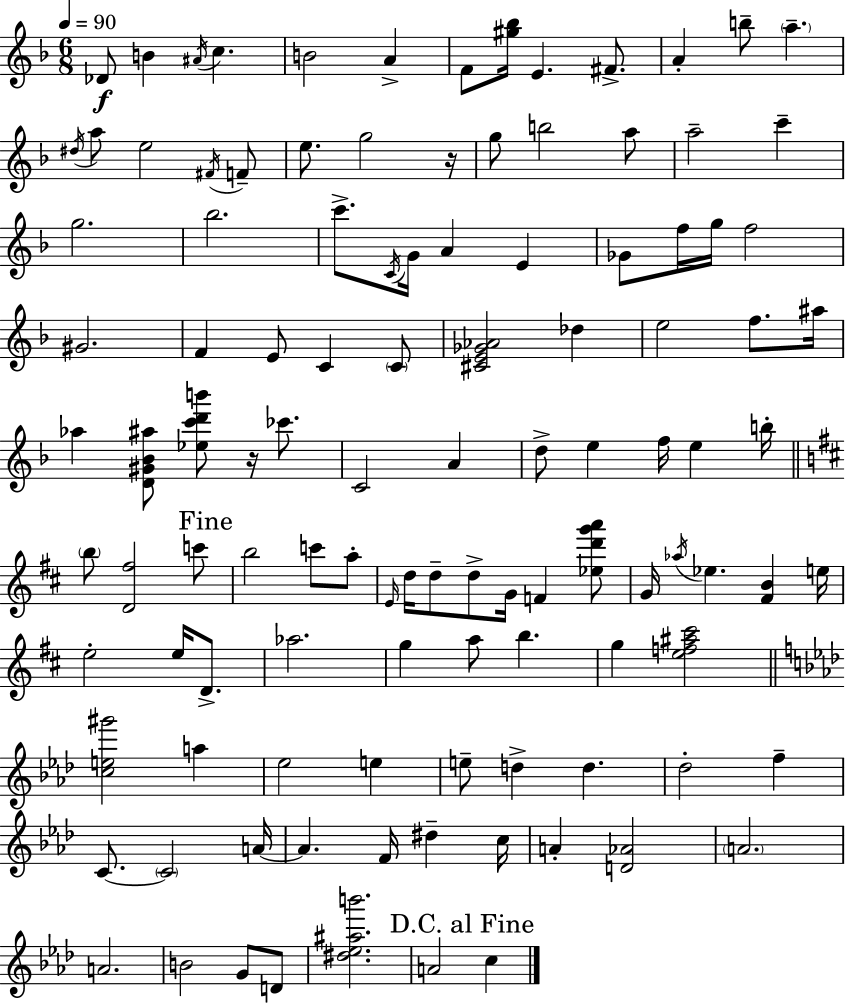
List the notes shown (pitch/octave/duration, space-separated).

Db4/e B4/q {A#4/s} C5/q. B4/h A4/q F4/e [G#5,Bb5]/s E4/q. F#4/e. A4/q B5/e A5/q. {D#5/s} A5/e E5/h {F#4/s} F4/e E5/e. G5/h R/s G5/e B5/h A5/e A5/h C6/q G5/h. Bb5/h. C6/e. {C4/s} G4/s A4/q E4/q Gb4/e F5/s G5/s F5/h G#4/h. F4/q E4/e C4/q C4/e [C#4,E4,Gb4,Ab4]/h Db5/q E5/h F5/e. A#5/s Ab5/q [D4,G#4,Bb4,A#5]/e [Eb5,C6,D6,B6]/e R/s Cb6/e. C4/h A4/q D5/e E5/q F5/s E5/q B5/s B5/e [D4,F#5]/h C6/e B5/h C6/e A5/e {E4/s} D5/s D5/e D5/e G4/s F4/q [Eb5,D6,G6,A6]/e G4/s {Ab5/s} Eb5/q. [F#4,B4]/q E5/s E5/h E5/s D4/e. Ab5/h. G5/q A5/e B5/q. G5/q [E5,F5,A#5,C#6]/h [C5,E5,G#6]/h A5/q Eb5/h E5/q E5/e D5/q D5/q. Db5/h F5/q C4/e. C4/h A4/s A4/q. F4/s D#5/q C5/s A4/q [D4,Ab4]/h A4/h. A4/h. B4/h G4/e D4/e [D#5,Eb5,A#5,B6]/h. A4/h C5/q